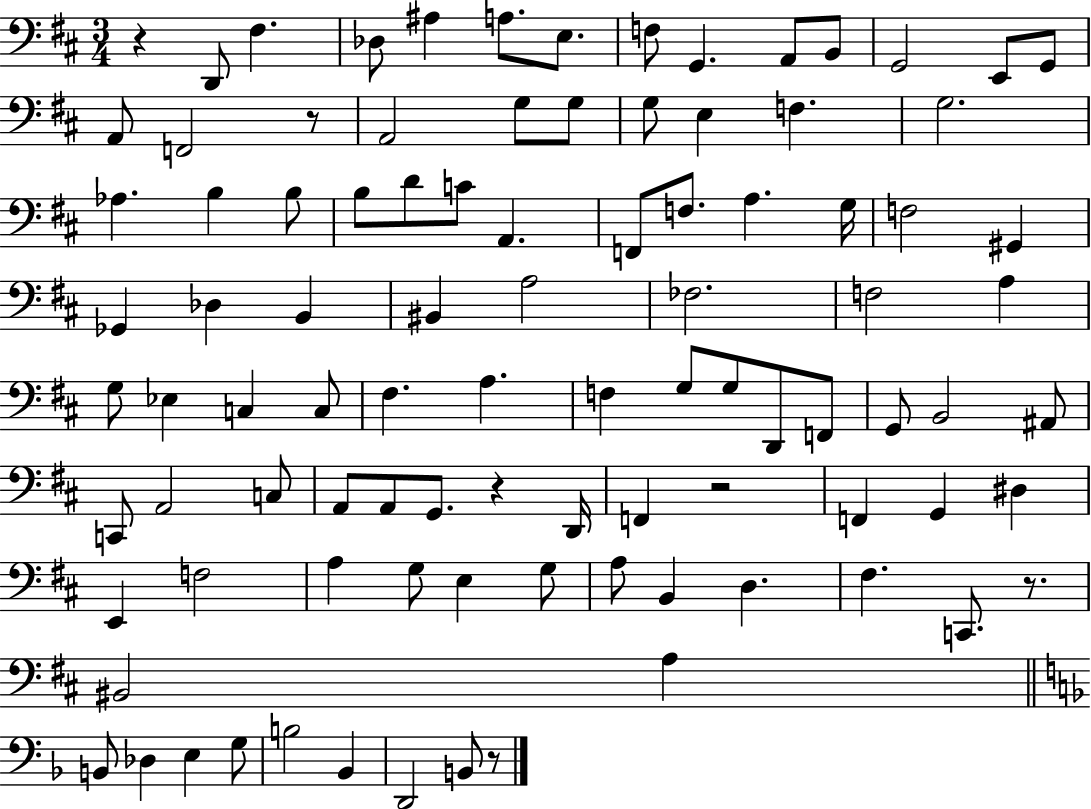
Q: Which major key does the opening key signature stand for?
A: D major